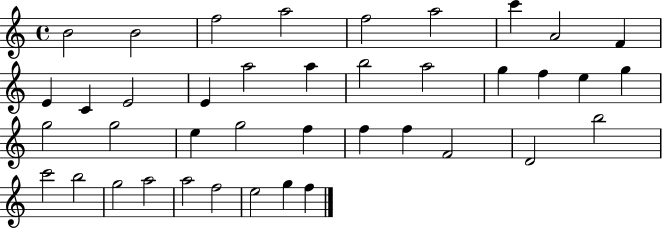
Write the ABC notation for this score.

X:1
T:
M:C
L:1/8
K:C
B4 B4 | f4 a4 | f4 a4 | c'2 A4 F2 |
E2 C2 E4 | E2 a4 a2 | b4 a4 | g2 f2 e2 g2 |
g4 g4 | e2 g4 f2 | f2 f2 F4 | D4 b4 |
c'4 b4 | g4 a4 | a4 f4 | e4 g2 f2 |]